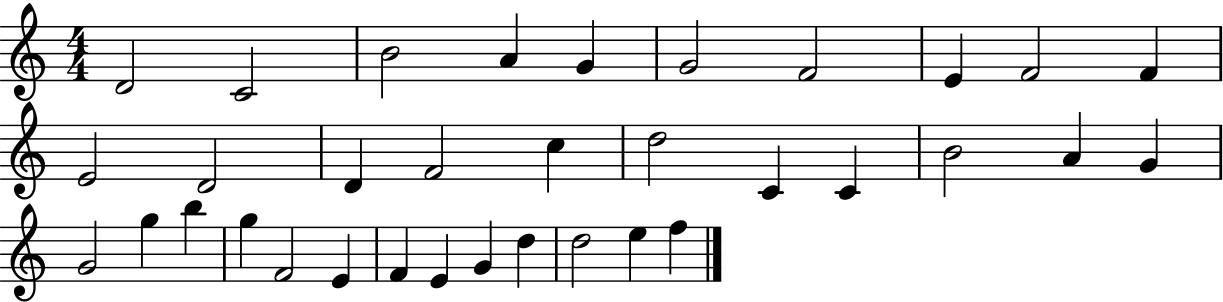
X:1
T:
M:4/4
L:1/8
K:C
D4 C4 | B4 A2 G2 | G4 F4 | E2 F4 F2 |
E4 D4 | D2 F4 c2 | d4 C2 C2 | B4 A2 G2 |
G4 g2 b2 | g2 F4 E2 | F2 E2 G2 d2 | d4 e2 f2 |]